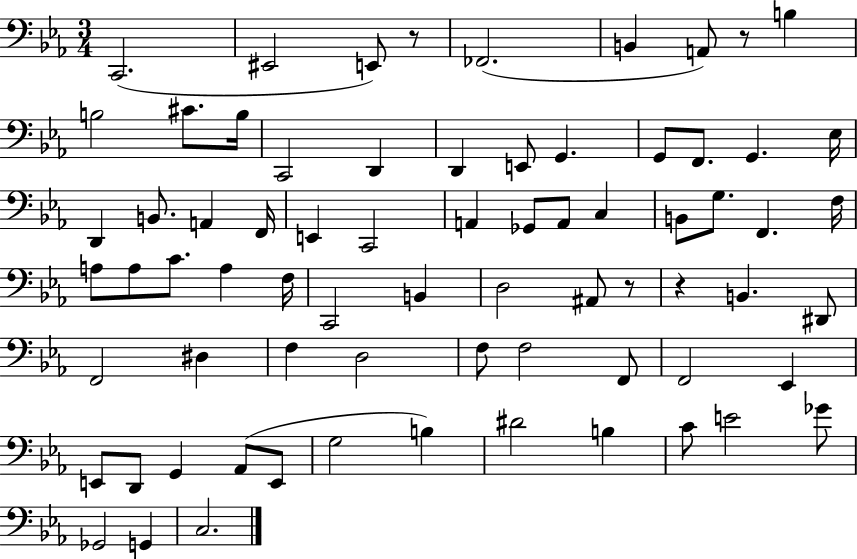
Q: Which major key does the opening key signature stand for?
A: Eb major